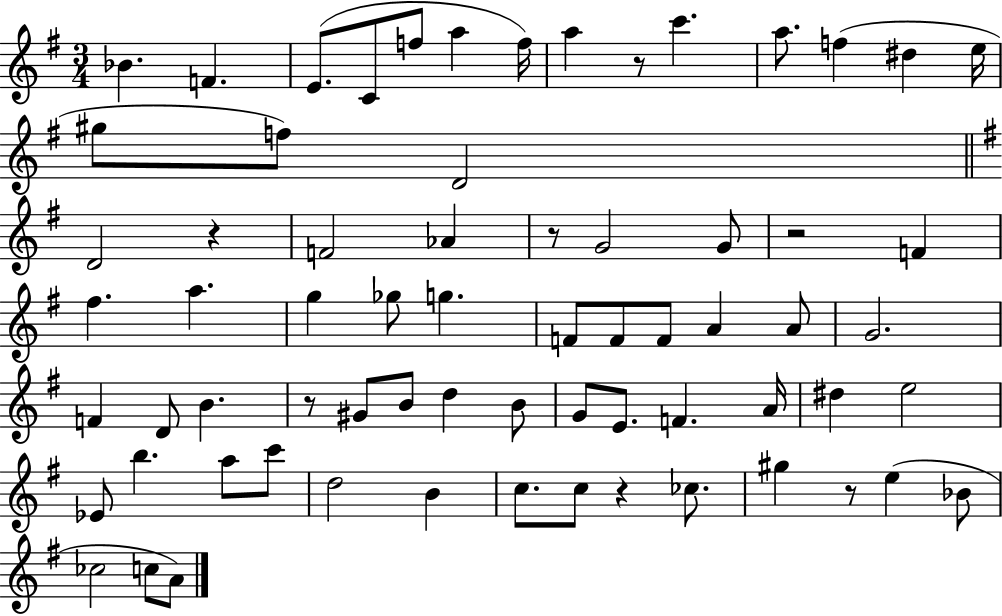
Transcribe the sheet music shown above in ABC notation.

X:1
T:
M:3/4
L:1/8
K:G
_B3 =F3 | (E3/2 C =f a2 =f/2) | a2 z c'3 | a3/2 (=f2 ^d2 e/2 |
^g =f) D4 ||
K:Em
D4 z2 | =F4 _A2 | z G4 G | z4 =F2 |
f3 a3 | g2 _g =g3 | =F =F =F A2 A | G6 |
=F2 D B3 | z ^G B d2 B | G E3/2 =F3 A/2 | ^d2 e4 |
_E b3 a c' | d4 B2 | c3/2 c z2 _c3/2 | ^g2 z (e2 _B |
_c4 =c A) |]